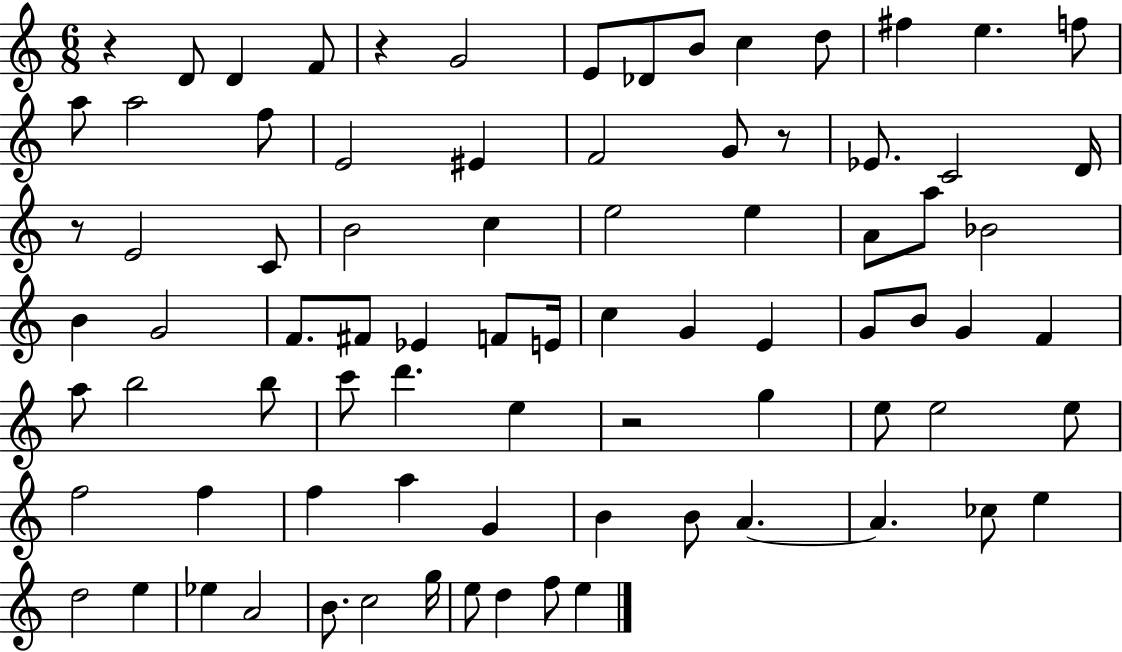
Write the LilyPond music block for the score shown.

{
  \clef treble
  \numericTimeSignature
  \time 6/8
  \key c \major
  r4 d'8 d'4 f'8 | r4 g'2 | e'8 des'8 b'8 c''4 d''8 | fis''4 e''4. f''8 | \break a''8 a''2 f''8 | e'2 eis'4 | f'2 g'8 r8 | ees'8. c'2 d'16 | \break r8 e'2 c'8 | b'2 c''4 | e''2 e''4 | a'8 a''8 bes'2 | \break b'4 g'2 | f'8. fis'8 ees'4 f'8 e'16 | c''4 g'4 e'4 | g'8 b'8 g'4 f'4 | \break a''8 b''2 b''8 | c'''8 d'''4. e''4 | r2 g''4 | e''8 e''2 e''8 | \break f''2 f''4 | f''4 a''4 g'4 | b'4 b'8 a'4.~ | a'4. ces''8 e''4 | \break d''2 e''4 | ees''4 a'2 | b'8. c''2 g''16 | e''8 d''4 f''8 e''4 | \break \bar "|."
}